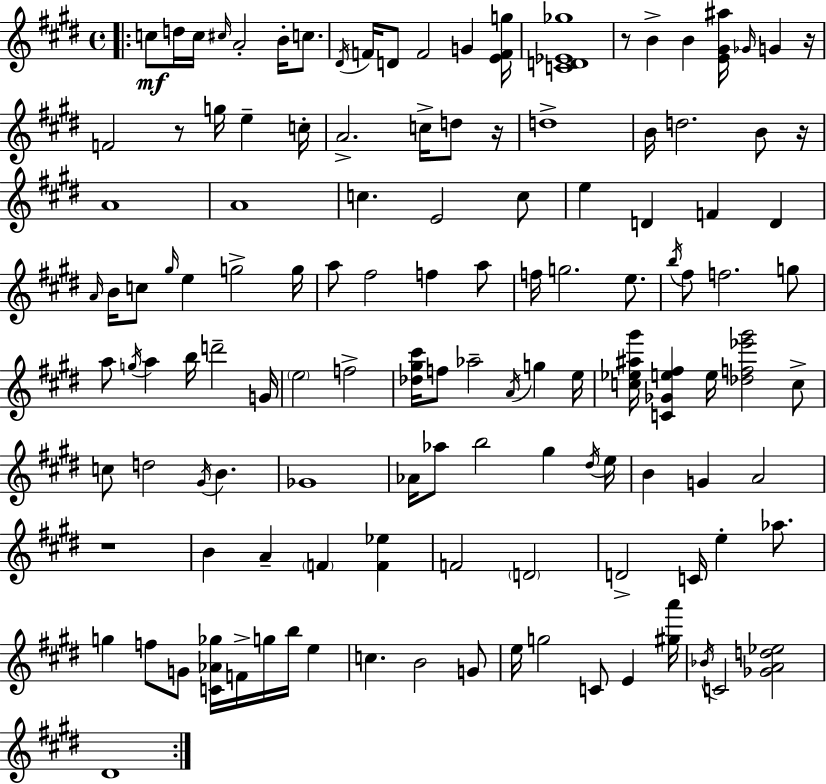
X:1
T:
M:C
L:1/8
K:E
|: !mf!=c =d/2 =c/2 {^c/2} .A4 .B/2 =c3/2 | {/D/2} =F/2 =D =F4 =G2 [E=F=g]/2 | [=C=D_E_g]8 | z !accent!B2 B2 [EG^a]/2 {_G/2} =G2 z/2 |
=F4 z =g/2 !tenuto!e2 .=c/2 | !accent!A6 !accent!=c/2 =d z/2 | !accent!=d8 | B/2 =d6 B z/2 |
A8 | A8 | =c3 E4 =c | e2 =D2 =F2 =D2 |
{A/2} B/2 =c {g/2} e2 !accent!=g4 =g/2 | a f4 =f2 a | =f/2 =g6 e3/2 | {/b/2} f =f6 =g |
a {/=g/2} a2 b/2 !tenuto!=d'4 =G/2 | e4 !accent!=f4 | [_dgc']/2 =f !tenuto!_a4 {/=A/2} =g2 e/2 | [=c_e^ag']/2 [=C_G=ef]2 =e/2 [_d=f_e'^g']4 !accent!=c |
=c =d4 {/G/2} B3 | _G8 | _A/2 _a b4 g2 {/d/2} e/2 | B2 =G2 A4 |
z8 | B2 !tenuto!A2 =F2 [=F_e]2 | =F4 =D4 | !accent!=D4 =C/2 .e2 _a3/2 |
=g2 =f =G [=C_A_g]/2 !accent!=F/2 =g/2 b/2 e2 | =c3 B4 =G | e/2 =g4 =C E2 [^ga']/2 | {/_B/2} =C4 [_GA=d_e]4 |
D8 :|